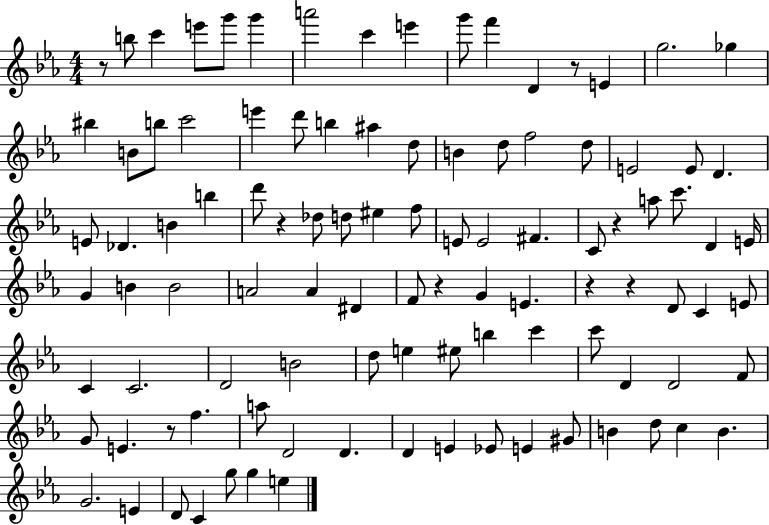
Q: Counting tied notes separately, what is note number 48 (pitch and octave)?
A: G4